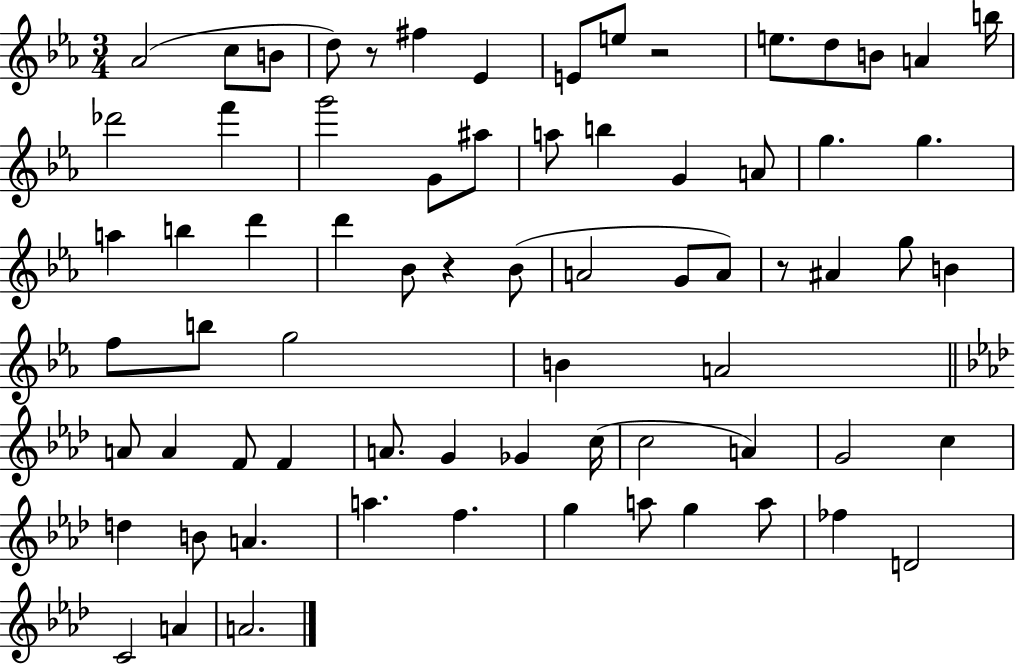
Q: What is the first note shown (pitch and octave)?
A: Ab4